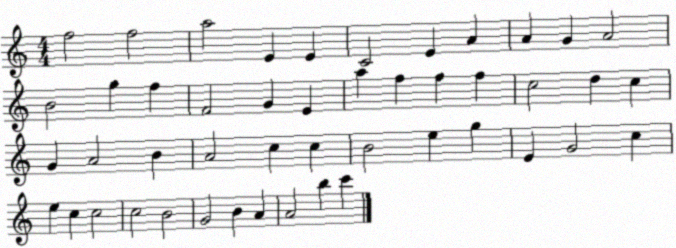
X:1
T:
M:4/4
L:1/8
K:C
f4 f4 | a4 E2 E2 | C4 E2 A2 | A2 G2 A4 |
B4 g2 f2 | F4 G2 E2 | a2 f2 f2 f2 | c4 d2 c2 |
G2 A4 B2 | A4 c2 c2 | B4 e2 g2 | E2 G4 c2 |
e2 c2 c4 | c4 B4 | G4 B2 A2 | A4 b2 c'2 |]